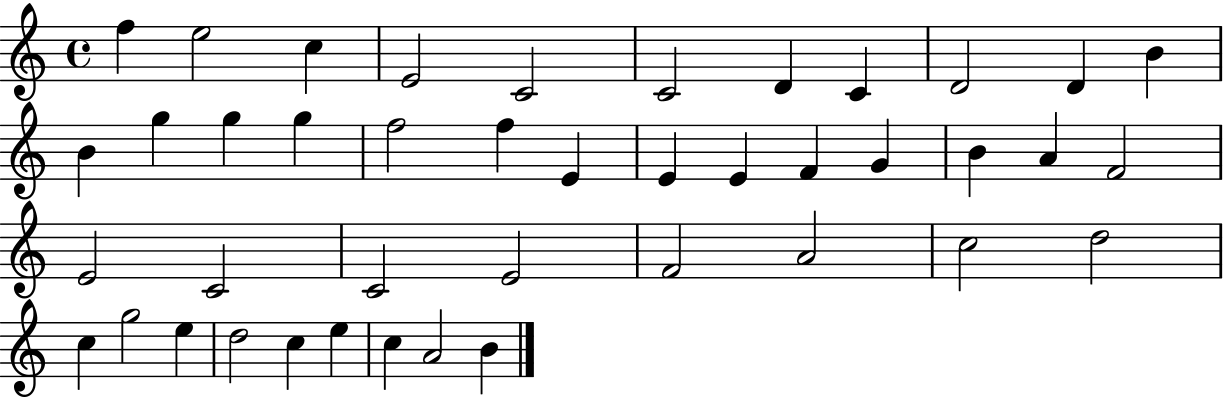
X:1
T:
M:C
L:1/8
K:C
f2 e4 c2 | E4 C4 | C4 D2 C2 | D4 D2 B2 |
B2 g2 g2 g2 | f4 f2 E2 | E2 E2 F2 G2 | B2 A2 F4 |
E4 C4 | C4 E4 | F4 A4 | c4 d4 |
c2 g4 e2 | d4 c2 e2 | c2 A4 B2 |]